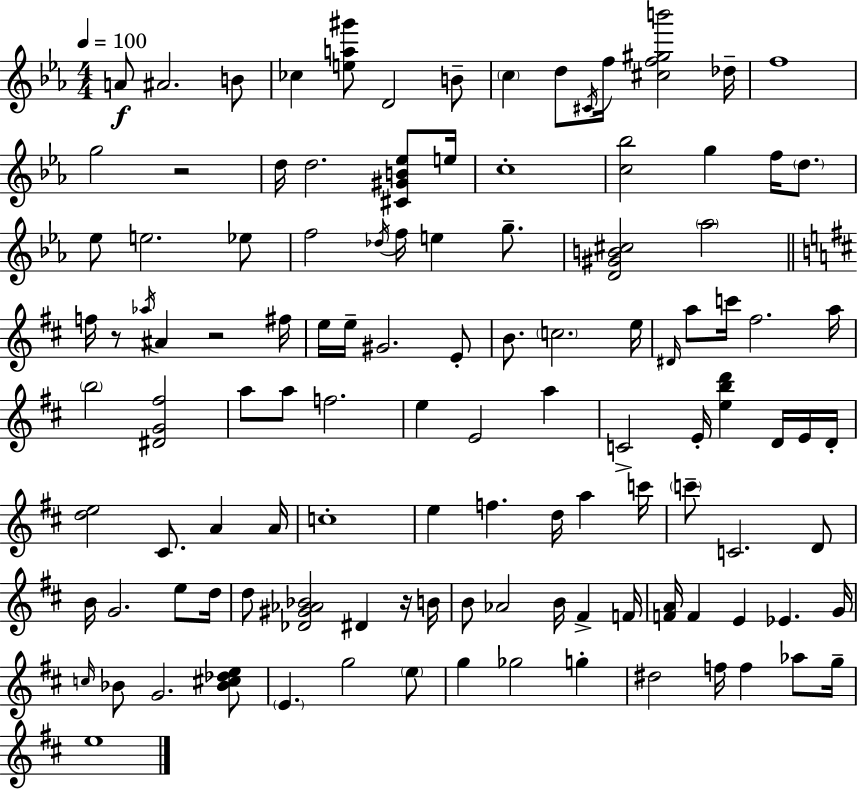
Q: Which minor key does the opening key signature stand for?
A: C minor